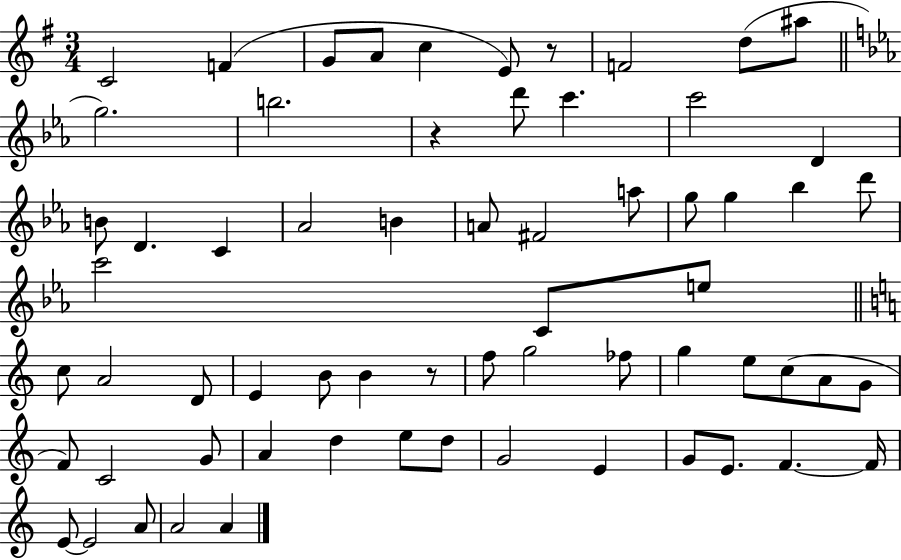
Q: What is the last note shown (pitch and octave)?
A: A4